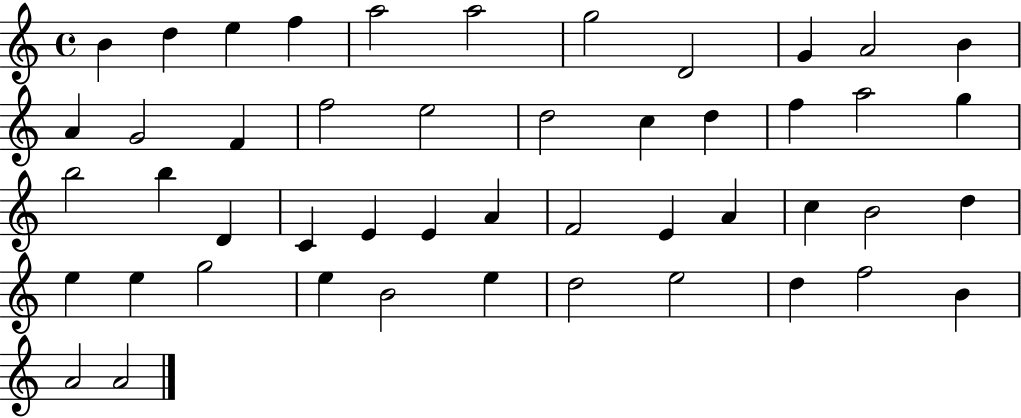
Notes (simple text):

B4/q D5/q E5/q F5/q A5/h A5/h G5/h D4/h G4/q A4/h B4/q A4/q G4/h F4/q F5/h E5/h D5/h C5/q D5/q F5/q A5/h G5/q B5/h B5/q D4/q C4/q E4/q E4/q A4/q F4/h E4/q A4/q C5/q B4/h D5/q E5/q E5/q G5/h E5/q B4/h E5/q D5/h E5/h D5/q F5/h B4/q A4/h A4/h